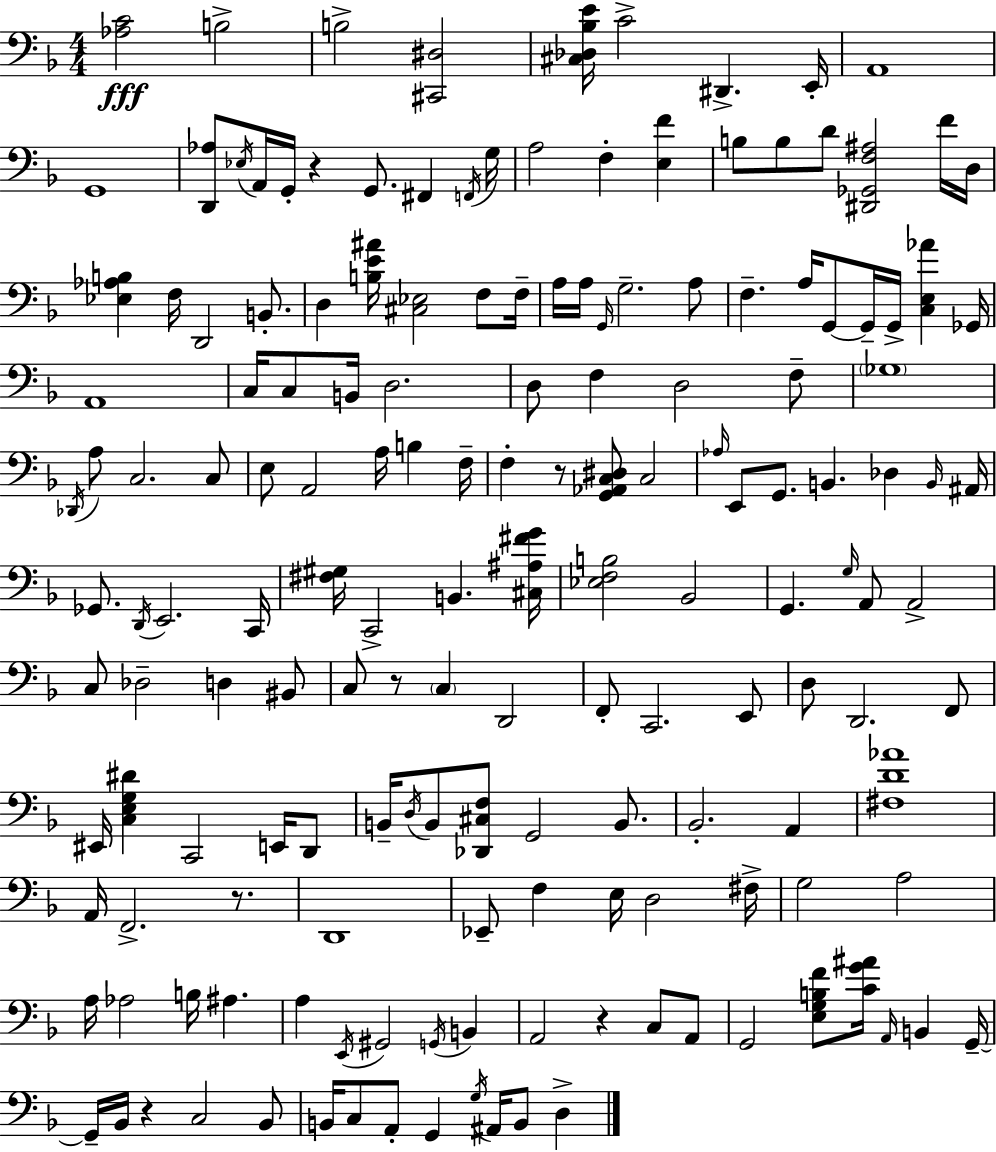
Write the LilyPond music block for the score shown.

{
  \clef bass
  \numericTimeSignature
  \time 4/4
  \key d \minor
  <aes c'>2\fff b2-> | b2-> <cis, dis>2 | <cis des bes e'>16 c'2-> dis,4.-> e,16-. | a,1 | \break g,1 | <d, aes>8 \acciaccatura { ees16 } a,16 g,16-. r4 g,8. fis,4 \acciaccatura { f,16 } g16 | a2 f4-. <e f'>4 | b8 b8 d'8 <dis, ges, f ais>2 f'16 d16 | \break <ees aes b>4 f16 d,2 b,8.-. | d4 <b e' ais'>16 <cis ees>2 f8 f16-- | a16 a16 \grace { g,16 } g2.-- a8 | f4.-- a16 g,8~ g,16-- g,16-> <c e aes'>4 ges,16 | \break a,1 | c16 c8 b,16 d2. | d8 f4 d2 f8-- | \parenthesize ges1 | \break \acciaccatura { des,16 } a8 c2. c8 | e8 a,2 a16 b4 f16-- | f4-. r8 <g, aes, c dis>8 c2 | \grace { aes16 } e,8 g,8. b,4. des4 \grace { b,16 } ais,16 | \break ges,8. \acciaccatura { d,16 } e,2. c,16 | <fis gis>16 c,2-> b,4. <cis ais fis' g'>16 | <ees f b>2 bes,2 | g,4. \grace { g16 } a,8 a,2-> | \break c8 des2-- d4 bis,8 | c8 r8 \parenthesize c4 d,2 | f,8-. c,2. e,8 | d8 d,2. f,8 | \break eis,16 <c e g dis'>4 c,2 e,16 d,8 | b,16-- \acciaccatura { d16 } b,8 <des, cis f>8 g,2 b,8. | bes,2.-. a,4 | <fis d' aes'>1 | \break a,16 f,2.-> r8. | d,1 | ees,8-- f4 e16 d2 fis16-> | g2 a2 | \break a16 aes2 b16 ais4. | a4 \acciaccatura { e,16 } gis,2 \acciaccatura { g,16 } b,4 | a,2 r4 c8 a,8 | g,2 <e g b f'>8 <c' g' ais'>16 \grace { a,16 } b,4 g,16--~ | \break g,16-- bes,16 r4 c2 bes,8 | b,16 c8 a,8-. g,4 \acciaccatura { g16 } ais,16 b,8 d4-> | \bar "|."
}